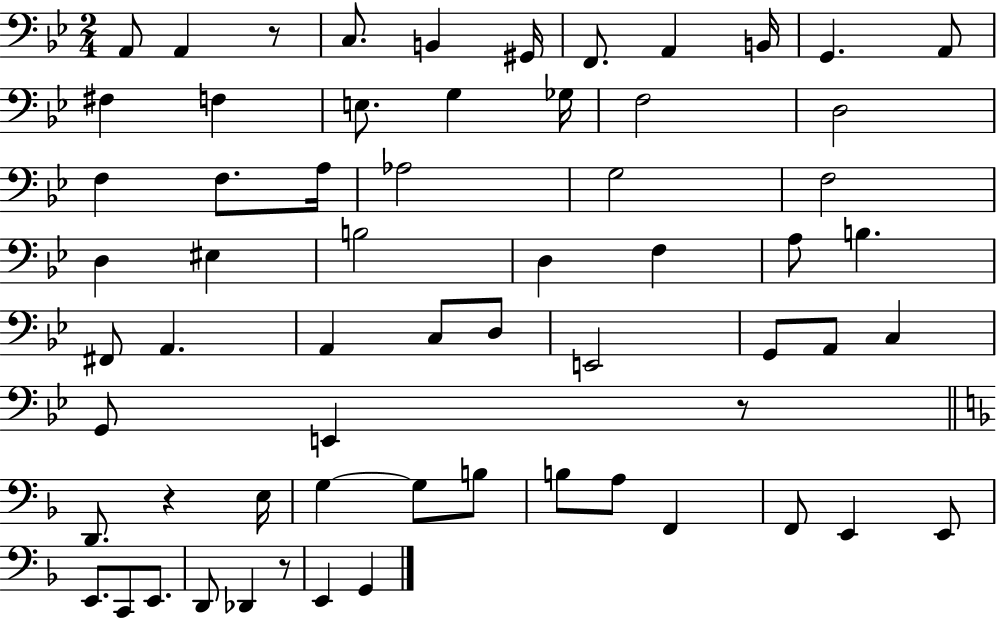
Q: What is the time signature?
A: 2/4